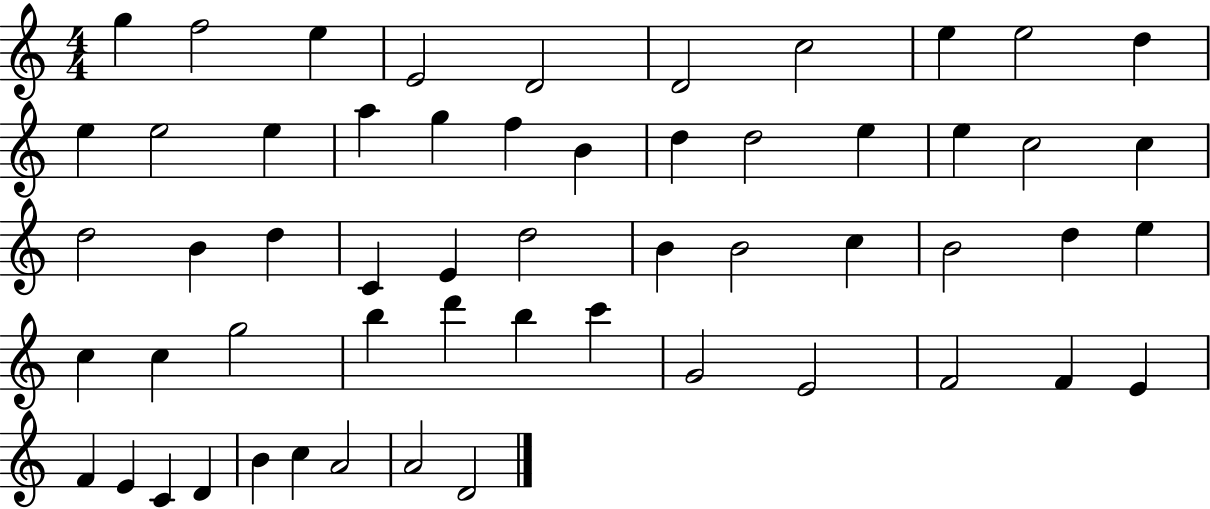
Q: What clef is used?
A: treble